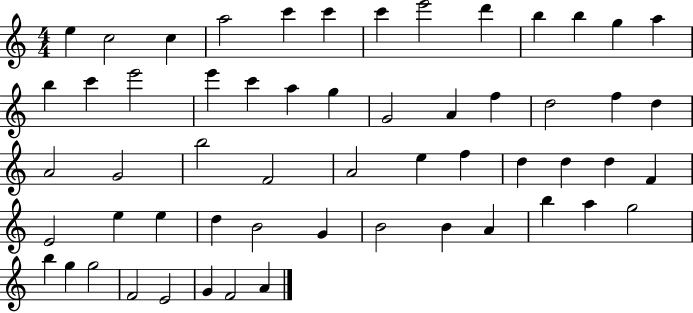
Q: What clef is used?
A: treble